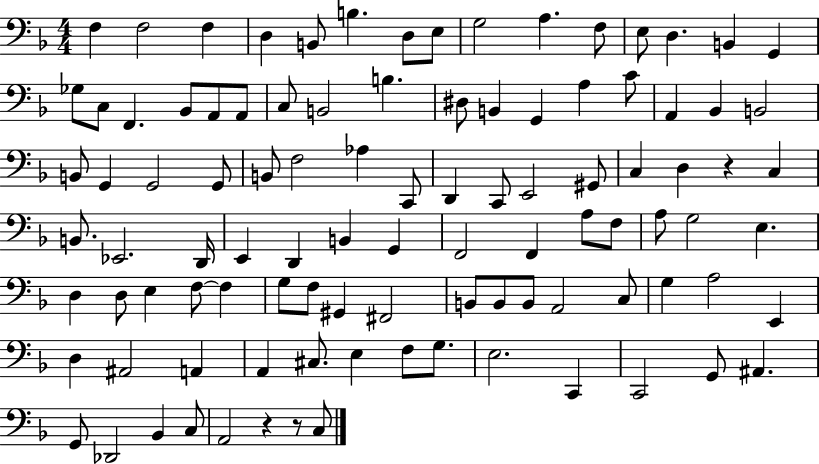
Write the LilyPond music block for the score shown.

{
  \clef bass
  \numericTimeSignature
  \time 4/4
  \key f \major
  f4 f2 f4 | d4 b,8 b4. d8 e8 | g2 a4. f8 | e8 d4. b,4 g,4 | \break ges8 c8 f,4. bes,8 a,8 a,8 | c8 b,2 b4. | dis8 b,4 g,4 a4 c'8 | a,4 bes,4 b,2 | \break b,8 g,4 g,2 g,8 | b,8 f2 aes4 c,8 | d,4 c,8 e,2 gis,8 | c4 d4 r4 c4 | \break b,8. ees,2. d,16 | e,4 d,4 b,4 g,4 | f,2 f,4 a8 f8 | a8 g2 e4. | \break d4 d8 e4 f8~ f4 | g8 f8 gis,4 fis,2 | b,8 b,8 b,8 a,2 c8 | g4 a2 e,4 | \break d4 ais,2 a,4 | a,4 cis8. e4 f8 g8. | e2. c,4 | c,2 g,8 ais,4. | \break g,8 des,2 bes,4 c8 | a,2 r4 r8 c8 | \bar "|."
}